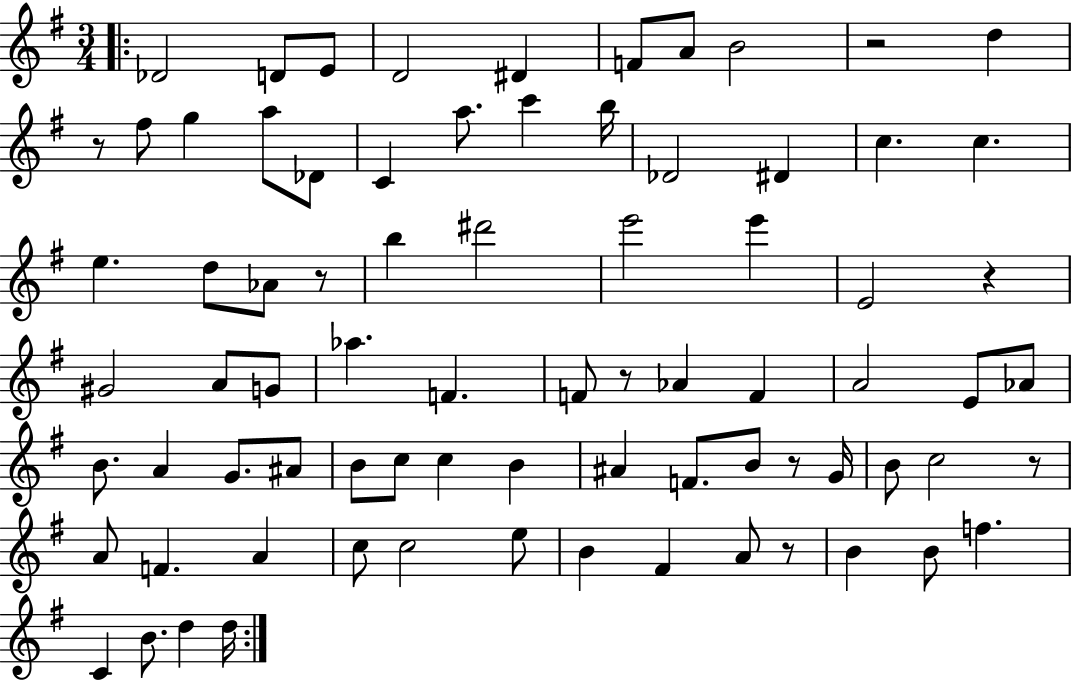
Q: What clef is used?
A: treble